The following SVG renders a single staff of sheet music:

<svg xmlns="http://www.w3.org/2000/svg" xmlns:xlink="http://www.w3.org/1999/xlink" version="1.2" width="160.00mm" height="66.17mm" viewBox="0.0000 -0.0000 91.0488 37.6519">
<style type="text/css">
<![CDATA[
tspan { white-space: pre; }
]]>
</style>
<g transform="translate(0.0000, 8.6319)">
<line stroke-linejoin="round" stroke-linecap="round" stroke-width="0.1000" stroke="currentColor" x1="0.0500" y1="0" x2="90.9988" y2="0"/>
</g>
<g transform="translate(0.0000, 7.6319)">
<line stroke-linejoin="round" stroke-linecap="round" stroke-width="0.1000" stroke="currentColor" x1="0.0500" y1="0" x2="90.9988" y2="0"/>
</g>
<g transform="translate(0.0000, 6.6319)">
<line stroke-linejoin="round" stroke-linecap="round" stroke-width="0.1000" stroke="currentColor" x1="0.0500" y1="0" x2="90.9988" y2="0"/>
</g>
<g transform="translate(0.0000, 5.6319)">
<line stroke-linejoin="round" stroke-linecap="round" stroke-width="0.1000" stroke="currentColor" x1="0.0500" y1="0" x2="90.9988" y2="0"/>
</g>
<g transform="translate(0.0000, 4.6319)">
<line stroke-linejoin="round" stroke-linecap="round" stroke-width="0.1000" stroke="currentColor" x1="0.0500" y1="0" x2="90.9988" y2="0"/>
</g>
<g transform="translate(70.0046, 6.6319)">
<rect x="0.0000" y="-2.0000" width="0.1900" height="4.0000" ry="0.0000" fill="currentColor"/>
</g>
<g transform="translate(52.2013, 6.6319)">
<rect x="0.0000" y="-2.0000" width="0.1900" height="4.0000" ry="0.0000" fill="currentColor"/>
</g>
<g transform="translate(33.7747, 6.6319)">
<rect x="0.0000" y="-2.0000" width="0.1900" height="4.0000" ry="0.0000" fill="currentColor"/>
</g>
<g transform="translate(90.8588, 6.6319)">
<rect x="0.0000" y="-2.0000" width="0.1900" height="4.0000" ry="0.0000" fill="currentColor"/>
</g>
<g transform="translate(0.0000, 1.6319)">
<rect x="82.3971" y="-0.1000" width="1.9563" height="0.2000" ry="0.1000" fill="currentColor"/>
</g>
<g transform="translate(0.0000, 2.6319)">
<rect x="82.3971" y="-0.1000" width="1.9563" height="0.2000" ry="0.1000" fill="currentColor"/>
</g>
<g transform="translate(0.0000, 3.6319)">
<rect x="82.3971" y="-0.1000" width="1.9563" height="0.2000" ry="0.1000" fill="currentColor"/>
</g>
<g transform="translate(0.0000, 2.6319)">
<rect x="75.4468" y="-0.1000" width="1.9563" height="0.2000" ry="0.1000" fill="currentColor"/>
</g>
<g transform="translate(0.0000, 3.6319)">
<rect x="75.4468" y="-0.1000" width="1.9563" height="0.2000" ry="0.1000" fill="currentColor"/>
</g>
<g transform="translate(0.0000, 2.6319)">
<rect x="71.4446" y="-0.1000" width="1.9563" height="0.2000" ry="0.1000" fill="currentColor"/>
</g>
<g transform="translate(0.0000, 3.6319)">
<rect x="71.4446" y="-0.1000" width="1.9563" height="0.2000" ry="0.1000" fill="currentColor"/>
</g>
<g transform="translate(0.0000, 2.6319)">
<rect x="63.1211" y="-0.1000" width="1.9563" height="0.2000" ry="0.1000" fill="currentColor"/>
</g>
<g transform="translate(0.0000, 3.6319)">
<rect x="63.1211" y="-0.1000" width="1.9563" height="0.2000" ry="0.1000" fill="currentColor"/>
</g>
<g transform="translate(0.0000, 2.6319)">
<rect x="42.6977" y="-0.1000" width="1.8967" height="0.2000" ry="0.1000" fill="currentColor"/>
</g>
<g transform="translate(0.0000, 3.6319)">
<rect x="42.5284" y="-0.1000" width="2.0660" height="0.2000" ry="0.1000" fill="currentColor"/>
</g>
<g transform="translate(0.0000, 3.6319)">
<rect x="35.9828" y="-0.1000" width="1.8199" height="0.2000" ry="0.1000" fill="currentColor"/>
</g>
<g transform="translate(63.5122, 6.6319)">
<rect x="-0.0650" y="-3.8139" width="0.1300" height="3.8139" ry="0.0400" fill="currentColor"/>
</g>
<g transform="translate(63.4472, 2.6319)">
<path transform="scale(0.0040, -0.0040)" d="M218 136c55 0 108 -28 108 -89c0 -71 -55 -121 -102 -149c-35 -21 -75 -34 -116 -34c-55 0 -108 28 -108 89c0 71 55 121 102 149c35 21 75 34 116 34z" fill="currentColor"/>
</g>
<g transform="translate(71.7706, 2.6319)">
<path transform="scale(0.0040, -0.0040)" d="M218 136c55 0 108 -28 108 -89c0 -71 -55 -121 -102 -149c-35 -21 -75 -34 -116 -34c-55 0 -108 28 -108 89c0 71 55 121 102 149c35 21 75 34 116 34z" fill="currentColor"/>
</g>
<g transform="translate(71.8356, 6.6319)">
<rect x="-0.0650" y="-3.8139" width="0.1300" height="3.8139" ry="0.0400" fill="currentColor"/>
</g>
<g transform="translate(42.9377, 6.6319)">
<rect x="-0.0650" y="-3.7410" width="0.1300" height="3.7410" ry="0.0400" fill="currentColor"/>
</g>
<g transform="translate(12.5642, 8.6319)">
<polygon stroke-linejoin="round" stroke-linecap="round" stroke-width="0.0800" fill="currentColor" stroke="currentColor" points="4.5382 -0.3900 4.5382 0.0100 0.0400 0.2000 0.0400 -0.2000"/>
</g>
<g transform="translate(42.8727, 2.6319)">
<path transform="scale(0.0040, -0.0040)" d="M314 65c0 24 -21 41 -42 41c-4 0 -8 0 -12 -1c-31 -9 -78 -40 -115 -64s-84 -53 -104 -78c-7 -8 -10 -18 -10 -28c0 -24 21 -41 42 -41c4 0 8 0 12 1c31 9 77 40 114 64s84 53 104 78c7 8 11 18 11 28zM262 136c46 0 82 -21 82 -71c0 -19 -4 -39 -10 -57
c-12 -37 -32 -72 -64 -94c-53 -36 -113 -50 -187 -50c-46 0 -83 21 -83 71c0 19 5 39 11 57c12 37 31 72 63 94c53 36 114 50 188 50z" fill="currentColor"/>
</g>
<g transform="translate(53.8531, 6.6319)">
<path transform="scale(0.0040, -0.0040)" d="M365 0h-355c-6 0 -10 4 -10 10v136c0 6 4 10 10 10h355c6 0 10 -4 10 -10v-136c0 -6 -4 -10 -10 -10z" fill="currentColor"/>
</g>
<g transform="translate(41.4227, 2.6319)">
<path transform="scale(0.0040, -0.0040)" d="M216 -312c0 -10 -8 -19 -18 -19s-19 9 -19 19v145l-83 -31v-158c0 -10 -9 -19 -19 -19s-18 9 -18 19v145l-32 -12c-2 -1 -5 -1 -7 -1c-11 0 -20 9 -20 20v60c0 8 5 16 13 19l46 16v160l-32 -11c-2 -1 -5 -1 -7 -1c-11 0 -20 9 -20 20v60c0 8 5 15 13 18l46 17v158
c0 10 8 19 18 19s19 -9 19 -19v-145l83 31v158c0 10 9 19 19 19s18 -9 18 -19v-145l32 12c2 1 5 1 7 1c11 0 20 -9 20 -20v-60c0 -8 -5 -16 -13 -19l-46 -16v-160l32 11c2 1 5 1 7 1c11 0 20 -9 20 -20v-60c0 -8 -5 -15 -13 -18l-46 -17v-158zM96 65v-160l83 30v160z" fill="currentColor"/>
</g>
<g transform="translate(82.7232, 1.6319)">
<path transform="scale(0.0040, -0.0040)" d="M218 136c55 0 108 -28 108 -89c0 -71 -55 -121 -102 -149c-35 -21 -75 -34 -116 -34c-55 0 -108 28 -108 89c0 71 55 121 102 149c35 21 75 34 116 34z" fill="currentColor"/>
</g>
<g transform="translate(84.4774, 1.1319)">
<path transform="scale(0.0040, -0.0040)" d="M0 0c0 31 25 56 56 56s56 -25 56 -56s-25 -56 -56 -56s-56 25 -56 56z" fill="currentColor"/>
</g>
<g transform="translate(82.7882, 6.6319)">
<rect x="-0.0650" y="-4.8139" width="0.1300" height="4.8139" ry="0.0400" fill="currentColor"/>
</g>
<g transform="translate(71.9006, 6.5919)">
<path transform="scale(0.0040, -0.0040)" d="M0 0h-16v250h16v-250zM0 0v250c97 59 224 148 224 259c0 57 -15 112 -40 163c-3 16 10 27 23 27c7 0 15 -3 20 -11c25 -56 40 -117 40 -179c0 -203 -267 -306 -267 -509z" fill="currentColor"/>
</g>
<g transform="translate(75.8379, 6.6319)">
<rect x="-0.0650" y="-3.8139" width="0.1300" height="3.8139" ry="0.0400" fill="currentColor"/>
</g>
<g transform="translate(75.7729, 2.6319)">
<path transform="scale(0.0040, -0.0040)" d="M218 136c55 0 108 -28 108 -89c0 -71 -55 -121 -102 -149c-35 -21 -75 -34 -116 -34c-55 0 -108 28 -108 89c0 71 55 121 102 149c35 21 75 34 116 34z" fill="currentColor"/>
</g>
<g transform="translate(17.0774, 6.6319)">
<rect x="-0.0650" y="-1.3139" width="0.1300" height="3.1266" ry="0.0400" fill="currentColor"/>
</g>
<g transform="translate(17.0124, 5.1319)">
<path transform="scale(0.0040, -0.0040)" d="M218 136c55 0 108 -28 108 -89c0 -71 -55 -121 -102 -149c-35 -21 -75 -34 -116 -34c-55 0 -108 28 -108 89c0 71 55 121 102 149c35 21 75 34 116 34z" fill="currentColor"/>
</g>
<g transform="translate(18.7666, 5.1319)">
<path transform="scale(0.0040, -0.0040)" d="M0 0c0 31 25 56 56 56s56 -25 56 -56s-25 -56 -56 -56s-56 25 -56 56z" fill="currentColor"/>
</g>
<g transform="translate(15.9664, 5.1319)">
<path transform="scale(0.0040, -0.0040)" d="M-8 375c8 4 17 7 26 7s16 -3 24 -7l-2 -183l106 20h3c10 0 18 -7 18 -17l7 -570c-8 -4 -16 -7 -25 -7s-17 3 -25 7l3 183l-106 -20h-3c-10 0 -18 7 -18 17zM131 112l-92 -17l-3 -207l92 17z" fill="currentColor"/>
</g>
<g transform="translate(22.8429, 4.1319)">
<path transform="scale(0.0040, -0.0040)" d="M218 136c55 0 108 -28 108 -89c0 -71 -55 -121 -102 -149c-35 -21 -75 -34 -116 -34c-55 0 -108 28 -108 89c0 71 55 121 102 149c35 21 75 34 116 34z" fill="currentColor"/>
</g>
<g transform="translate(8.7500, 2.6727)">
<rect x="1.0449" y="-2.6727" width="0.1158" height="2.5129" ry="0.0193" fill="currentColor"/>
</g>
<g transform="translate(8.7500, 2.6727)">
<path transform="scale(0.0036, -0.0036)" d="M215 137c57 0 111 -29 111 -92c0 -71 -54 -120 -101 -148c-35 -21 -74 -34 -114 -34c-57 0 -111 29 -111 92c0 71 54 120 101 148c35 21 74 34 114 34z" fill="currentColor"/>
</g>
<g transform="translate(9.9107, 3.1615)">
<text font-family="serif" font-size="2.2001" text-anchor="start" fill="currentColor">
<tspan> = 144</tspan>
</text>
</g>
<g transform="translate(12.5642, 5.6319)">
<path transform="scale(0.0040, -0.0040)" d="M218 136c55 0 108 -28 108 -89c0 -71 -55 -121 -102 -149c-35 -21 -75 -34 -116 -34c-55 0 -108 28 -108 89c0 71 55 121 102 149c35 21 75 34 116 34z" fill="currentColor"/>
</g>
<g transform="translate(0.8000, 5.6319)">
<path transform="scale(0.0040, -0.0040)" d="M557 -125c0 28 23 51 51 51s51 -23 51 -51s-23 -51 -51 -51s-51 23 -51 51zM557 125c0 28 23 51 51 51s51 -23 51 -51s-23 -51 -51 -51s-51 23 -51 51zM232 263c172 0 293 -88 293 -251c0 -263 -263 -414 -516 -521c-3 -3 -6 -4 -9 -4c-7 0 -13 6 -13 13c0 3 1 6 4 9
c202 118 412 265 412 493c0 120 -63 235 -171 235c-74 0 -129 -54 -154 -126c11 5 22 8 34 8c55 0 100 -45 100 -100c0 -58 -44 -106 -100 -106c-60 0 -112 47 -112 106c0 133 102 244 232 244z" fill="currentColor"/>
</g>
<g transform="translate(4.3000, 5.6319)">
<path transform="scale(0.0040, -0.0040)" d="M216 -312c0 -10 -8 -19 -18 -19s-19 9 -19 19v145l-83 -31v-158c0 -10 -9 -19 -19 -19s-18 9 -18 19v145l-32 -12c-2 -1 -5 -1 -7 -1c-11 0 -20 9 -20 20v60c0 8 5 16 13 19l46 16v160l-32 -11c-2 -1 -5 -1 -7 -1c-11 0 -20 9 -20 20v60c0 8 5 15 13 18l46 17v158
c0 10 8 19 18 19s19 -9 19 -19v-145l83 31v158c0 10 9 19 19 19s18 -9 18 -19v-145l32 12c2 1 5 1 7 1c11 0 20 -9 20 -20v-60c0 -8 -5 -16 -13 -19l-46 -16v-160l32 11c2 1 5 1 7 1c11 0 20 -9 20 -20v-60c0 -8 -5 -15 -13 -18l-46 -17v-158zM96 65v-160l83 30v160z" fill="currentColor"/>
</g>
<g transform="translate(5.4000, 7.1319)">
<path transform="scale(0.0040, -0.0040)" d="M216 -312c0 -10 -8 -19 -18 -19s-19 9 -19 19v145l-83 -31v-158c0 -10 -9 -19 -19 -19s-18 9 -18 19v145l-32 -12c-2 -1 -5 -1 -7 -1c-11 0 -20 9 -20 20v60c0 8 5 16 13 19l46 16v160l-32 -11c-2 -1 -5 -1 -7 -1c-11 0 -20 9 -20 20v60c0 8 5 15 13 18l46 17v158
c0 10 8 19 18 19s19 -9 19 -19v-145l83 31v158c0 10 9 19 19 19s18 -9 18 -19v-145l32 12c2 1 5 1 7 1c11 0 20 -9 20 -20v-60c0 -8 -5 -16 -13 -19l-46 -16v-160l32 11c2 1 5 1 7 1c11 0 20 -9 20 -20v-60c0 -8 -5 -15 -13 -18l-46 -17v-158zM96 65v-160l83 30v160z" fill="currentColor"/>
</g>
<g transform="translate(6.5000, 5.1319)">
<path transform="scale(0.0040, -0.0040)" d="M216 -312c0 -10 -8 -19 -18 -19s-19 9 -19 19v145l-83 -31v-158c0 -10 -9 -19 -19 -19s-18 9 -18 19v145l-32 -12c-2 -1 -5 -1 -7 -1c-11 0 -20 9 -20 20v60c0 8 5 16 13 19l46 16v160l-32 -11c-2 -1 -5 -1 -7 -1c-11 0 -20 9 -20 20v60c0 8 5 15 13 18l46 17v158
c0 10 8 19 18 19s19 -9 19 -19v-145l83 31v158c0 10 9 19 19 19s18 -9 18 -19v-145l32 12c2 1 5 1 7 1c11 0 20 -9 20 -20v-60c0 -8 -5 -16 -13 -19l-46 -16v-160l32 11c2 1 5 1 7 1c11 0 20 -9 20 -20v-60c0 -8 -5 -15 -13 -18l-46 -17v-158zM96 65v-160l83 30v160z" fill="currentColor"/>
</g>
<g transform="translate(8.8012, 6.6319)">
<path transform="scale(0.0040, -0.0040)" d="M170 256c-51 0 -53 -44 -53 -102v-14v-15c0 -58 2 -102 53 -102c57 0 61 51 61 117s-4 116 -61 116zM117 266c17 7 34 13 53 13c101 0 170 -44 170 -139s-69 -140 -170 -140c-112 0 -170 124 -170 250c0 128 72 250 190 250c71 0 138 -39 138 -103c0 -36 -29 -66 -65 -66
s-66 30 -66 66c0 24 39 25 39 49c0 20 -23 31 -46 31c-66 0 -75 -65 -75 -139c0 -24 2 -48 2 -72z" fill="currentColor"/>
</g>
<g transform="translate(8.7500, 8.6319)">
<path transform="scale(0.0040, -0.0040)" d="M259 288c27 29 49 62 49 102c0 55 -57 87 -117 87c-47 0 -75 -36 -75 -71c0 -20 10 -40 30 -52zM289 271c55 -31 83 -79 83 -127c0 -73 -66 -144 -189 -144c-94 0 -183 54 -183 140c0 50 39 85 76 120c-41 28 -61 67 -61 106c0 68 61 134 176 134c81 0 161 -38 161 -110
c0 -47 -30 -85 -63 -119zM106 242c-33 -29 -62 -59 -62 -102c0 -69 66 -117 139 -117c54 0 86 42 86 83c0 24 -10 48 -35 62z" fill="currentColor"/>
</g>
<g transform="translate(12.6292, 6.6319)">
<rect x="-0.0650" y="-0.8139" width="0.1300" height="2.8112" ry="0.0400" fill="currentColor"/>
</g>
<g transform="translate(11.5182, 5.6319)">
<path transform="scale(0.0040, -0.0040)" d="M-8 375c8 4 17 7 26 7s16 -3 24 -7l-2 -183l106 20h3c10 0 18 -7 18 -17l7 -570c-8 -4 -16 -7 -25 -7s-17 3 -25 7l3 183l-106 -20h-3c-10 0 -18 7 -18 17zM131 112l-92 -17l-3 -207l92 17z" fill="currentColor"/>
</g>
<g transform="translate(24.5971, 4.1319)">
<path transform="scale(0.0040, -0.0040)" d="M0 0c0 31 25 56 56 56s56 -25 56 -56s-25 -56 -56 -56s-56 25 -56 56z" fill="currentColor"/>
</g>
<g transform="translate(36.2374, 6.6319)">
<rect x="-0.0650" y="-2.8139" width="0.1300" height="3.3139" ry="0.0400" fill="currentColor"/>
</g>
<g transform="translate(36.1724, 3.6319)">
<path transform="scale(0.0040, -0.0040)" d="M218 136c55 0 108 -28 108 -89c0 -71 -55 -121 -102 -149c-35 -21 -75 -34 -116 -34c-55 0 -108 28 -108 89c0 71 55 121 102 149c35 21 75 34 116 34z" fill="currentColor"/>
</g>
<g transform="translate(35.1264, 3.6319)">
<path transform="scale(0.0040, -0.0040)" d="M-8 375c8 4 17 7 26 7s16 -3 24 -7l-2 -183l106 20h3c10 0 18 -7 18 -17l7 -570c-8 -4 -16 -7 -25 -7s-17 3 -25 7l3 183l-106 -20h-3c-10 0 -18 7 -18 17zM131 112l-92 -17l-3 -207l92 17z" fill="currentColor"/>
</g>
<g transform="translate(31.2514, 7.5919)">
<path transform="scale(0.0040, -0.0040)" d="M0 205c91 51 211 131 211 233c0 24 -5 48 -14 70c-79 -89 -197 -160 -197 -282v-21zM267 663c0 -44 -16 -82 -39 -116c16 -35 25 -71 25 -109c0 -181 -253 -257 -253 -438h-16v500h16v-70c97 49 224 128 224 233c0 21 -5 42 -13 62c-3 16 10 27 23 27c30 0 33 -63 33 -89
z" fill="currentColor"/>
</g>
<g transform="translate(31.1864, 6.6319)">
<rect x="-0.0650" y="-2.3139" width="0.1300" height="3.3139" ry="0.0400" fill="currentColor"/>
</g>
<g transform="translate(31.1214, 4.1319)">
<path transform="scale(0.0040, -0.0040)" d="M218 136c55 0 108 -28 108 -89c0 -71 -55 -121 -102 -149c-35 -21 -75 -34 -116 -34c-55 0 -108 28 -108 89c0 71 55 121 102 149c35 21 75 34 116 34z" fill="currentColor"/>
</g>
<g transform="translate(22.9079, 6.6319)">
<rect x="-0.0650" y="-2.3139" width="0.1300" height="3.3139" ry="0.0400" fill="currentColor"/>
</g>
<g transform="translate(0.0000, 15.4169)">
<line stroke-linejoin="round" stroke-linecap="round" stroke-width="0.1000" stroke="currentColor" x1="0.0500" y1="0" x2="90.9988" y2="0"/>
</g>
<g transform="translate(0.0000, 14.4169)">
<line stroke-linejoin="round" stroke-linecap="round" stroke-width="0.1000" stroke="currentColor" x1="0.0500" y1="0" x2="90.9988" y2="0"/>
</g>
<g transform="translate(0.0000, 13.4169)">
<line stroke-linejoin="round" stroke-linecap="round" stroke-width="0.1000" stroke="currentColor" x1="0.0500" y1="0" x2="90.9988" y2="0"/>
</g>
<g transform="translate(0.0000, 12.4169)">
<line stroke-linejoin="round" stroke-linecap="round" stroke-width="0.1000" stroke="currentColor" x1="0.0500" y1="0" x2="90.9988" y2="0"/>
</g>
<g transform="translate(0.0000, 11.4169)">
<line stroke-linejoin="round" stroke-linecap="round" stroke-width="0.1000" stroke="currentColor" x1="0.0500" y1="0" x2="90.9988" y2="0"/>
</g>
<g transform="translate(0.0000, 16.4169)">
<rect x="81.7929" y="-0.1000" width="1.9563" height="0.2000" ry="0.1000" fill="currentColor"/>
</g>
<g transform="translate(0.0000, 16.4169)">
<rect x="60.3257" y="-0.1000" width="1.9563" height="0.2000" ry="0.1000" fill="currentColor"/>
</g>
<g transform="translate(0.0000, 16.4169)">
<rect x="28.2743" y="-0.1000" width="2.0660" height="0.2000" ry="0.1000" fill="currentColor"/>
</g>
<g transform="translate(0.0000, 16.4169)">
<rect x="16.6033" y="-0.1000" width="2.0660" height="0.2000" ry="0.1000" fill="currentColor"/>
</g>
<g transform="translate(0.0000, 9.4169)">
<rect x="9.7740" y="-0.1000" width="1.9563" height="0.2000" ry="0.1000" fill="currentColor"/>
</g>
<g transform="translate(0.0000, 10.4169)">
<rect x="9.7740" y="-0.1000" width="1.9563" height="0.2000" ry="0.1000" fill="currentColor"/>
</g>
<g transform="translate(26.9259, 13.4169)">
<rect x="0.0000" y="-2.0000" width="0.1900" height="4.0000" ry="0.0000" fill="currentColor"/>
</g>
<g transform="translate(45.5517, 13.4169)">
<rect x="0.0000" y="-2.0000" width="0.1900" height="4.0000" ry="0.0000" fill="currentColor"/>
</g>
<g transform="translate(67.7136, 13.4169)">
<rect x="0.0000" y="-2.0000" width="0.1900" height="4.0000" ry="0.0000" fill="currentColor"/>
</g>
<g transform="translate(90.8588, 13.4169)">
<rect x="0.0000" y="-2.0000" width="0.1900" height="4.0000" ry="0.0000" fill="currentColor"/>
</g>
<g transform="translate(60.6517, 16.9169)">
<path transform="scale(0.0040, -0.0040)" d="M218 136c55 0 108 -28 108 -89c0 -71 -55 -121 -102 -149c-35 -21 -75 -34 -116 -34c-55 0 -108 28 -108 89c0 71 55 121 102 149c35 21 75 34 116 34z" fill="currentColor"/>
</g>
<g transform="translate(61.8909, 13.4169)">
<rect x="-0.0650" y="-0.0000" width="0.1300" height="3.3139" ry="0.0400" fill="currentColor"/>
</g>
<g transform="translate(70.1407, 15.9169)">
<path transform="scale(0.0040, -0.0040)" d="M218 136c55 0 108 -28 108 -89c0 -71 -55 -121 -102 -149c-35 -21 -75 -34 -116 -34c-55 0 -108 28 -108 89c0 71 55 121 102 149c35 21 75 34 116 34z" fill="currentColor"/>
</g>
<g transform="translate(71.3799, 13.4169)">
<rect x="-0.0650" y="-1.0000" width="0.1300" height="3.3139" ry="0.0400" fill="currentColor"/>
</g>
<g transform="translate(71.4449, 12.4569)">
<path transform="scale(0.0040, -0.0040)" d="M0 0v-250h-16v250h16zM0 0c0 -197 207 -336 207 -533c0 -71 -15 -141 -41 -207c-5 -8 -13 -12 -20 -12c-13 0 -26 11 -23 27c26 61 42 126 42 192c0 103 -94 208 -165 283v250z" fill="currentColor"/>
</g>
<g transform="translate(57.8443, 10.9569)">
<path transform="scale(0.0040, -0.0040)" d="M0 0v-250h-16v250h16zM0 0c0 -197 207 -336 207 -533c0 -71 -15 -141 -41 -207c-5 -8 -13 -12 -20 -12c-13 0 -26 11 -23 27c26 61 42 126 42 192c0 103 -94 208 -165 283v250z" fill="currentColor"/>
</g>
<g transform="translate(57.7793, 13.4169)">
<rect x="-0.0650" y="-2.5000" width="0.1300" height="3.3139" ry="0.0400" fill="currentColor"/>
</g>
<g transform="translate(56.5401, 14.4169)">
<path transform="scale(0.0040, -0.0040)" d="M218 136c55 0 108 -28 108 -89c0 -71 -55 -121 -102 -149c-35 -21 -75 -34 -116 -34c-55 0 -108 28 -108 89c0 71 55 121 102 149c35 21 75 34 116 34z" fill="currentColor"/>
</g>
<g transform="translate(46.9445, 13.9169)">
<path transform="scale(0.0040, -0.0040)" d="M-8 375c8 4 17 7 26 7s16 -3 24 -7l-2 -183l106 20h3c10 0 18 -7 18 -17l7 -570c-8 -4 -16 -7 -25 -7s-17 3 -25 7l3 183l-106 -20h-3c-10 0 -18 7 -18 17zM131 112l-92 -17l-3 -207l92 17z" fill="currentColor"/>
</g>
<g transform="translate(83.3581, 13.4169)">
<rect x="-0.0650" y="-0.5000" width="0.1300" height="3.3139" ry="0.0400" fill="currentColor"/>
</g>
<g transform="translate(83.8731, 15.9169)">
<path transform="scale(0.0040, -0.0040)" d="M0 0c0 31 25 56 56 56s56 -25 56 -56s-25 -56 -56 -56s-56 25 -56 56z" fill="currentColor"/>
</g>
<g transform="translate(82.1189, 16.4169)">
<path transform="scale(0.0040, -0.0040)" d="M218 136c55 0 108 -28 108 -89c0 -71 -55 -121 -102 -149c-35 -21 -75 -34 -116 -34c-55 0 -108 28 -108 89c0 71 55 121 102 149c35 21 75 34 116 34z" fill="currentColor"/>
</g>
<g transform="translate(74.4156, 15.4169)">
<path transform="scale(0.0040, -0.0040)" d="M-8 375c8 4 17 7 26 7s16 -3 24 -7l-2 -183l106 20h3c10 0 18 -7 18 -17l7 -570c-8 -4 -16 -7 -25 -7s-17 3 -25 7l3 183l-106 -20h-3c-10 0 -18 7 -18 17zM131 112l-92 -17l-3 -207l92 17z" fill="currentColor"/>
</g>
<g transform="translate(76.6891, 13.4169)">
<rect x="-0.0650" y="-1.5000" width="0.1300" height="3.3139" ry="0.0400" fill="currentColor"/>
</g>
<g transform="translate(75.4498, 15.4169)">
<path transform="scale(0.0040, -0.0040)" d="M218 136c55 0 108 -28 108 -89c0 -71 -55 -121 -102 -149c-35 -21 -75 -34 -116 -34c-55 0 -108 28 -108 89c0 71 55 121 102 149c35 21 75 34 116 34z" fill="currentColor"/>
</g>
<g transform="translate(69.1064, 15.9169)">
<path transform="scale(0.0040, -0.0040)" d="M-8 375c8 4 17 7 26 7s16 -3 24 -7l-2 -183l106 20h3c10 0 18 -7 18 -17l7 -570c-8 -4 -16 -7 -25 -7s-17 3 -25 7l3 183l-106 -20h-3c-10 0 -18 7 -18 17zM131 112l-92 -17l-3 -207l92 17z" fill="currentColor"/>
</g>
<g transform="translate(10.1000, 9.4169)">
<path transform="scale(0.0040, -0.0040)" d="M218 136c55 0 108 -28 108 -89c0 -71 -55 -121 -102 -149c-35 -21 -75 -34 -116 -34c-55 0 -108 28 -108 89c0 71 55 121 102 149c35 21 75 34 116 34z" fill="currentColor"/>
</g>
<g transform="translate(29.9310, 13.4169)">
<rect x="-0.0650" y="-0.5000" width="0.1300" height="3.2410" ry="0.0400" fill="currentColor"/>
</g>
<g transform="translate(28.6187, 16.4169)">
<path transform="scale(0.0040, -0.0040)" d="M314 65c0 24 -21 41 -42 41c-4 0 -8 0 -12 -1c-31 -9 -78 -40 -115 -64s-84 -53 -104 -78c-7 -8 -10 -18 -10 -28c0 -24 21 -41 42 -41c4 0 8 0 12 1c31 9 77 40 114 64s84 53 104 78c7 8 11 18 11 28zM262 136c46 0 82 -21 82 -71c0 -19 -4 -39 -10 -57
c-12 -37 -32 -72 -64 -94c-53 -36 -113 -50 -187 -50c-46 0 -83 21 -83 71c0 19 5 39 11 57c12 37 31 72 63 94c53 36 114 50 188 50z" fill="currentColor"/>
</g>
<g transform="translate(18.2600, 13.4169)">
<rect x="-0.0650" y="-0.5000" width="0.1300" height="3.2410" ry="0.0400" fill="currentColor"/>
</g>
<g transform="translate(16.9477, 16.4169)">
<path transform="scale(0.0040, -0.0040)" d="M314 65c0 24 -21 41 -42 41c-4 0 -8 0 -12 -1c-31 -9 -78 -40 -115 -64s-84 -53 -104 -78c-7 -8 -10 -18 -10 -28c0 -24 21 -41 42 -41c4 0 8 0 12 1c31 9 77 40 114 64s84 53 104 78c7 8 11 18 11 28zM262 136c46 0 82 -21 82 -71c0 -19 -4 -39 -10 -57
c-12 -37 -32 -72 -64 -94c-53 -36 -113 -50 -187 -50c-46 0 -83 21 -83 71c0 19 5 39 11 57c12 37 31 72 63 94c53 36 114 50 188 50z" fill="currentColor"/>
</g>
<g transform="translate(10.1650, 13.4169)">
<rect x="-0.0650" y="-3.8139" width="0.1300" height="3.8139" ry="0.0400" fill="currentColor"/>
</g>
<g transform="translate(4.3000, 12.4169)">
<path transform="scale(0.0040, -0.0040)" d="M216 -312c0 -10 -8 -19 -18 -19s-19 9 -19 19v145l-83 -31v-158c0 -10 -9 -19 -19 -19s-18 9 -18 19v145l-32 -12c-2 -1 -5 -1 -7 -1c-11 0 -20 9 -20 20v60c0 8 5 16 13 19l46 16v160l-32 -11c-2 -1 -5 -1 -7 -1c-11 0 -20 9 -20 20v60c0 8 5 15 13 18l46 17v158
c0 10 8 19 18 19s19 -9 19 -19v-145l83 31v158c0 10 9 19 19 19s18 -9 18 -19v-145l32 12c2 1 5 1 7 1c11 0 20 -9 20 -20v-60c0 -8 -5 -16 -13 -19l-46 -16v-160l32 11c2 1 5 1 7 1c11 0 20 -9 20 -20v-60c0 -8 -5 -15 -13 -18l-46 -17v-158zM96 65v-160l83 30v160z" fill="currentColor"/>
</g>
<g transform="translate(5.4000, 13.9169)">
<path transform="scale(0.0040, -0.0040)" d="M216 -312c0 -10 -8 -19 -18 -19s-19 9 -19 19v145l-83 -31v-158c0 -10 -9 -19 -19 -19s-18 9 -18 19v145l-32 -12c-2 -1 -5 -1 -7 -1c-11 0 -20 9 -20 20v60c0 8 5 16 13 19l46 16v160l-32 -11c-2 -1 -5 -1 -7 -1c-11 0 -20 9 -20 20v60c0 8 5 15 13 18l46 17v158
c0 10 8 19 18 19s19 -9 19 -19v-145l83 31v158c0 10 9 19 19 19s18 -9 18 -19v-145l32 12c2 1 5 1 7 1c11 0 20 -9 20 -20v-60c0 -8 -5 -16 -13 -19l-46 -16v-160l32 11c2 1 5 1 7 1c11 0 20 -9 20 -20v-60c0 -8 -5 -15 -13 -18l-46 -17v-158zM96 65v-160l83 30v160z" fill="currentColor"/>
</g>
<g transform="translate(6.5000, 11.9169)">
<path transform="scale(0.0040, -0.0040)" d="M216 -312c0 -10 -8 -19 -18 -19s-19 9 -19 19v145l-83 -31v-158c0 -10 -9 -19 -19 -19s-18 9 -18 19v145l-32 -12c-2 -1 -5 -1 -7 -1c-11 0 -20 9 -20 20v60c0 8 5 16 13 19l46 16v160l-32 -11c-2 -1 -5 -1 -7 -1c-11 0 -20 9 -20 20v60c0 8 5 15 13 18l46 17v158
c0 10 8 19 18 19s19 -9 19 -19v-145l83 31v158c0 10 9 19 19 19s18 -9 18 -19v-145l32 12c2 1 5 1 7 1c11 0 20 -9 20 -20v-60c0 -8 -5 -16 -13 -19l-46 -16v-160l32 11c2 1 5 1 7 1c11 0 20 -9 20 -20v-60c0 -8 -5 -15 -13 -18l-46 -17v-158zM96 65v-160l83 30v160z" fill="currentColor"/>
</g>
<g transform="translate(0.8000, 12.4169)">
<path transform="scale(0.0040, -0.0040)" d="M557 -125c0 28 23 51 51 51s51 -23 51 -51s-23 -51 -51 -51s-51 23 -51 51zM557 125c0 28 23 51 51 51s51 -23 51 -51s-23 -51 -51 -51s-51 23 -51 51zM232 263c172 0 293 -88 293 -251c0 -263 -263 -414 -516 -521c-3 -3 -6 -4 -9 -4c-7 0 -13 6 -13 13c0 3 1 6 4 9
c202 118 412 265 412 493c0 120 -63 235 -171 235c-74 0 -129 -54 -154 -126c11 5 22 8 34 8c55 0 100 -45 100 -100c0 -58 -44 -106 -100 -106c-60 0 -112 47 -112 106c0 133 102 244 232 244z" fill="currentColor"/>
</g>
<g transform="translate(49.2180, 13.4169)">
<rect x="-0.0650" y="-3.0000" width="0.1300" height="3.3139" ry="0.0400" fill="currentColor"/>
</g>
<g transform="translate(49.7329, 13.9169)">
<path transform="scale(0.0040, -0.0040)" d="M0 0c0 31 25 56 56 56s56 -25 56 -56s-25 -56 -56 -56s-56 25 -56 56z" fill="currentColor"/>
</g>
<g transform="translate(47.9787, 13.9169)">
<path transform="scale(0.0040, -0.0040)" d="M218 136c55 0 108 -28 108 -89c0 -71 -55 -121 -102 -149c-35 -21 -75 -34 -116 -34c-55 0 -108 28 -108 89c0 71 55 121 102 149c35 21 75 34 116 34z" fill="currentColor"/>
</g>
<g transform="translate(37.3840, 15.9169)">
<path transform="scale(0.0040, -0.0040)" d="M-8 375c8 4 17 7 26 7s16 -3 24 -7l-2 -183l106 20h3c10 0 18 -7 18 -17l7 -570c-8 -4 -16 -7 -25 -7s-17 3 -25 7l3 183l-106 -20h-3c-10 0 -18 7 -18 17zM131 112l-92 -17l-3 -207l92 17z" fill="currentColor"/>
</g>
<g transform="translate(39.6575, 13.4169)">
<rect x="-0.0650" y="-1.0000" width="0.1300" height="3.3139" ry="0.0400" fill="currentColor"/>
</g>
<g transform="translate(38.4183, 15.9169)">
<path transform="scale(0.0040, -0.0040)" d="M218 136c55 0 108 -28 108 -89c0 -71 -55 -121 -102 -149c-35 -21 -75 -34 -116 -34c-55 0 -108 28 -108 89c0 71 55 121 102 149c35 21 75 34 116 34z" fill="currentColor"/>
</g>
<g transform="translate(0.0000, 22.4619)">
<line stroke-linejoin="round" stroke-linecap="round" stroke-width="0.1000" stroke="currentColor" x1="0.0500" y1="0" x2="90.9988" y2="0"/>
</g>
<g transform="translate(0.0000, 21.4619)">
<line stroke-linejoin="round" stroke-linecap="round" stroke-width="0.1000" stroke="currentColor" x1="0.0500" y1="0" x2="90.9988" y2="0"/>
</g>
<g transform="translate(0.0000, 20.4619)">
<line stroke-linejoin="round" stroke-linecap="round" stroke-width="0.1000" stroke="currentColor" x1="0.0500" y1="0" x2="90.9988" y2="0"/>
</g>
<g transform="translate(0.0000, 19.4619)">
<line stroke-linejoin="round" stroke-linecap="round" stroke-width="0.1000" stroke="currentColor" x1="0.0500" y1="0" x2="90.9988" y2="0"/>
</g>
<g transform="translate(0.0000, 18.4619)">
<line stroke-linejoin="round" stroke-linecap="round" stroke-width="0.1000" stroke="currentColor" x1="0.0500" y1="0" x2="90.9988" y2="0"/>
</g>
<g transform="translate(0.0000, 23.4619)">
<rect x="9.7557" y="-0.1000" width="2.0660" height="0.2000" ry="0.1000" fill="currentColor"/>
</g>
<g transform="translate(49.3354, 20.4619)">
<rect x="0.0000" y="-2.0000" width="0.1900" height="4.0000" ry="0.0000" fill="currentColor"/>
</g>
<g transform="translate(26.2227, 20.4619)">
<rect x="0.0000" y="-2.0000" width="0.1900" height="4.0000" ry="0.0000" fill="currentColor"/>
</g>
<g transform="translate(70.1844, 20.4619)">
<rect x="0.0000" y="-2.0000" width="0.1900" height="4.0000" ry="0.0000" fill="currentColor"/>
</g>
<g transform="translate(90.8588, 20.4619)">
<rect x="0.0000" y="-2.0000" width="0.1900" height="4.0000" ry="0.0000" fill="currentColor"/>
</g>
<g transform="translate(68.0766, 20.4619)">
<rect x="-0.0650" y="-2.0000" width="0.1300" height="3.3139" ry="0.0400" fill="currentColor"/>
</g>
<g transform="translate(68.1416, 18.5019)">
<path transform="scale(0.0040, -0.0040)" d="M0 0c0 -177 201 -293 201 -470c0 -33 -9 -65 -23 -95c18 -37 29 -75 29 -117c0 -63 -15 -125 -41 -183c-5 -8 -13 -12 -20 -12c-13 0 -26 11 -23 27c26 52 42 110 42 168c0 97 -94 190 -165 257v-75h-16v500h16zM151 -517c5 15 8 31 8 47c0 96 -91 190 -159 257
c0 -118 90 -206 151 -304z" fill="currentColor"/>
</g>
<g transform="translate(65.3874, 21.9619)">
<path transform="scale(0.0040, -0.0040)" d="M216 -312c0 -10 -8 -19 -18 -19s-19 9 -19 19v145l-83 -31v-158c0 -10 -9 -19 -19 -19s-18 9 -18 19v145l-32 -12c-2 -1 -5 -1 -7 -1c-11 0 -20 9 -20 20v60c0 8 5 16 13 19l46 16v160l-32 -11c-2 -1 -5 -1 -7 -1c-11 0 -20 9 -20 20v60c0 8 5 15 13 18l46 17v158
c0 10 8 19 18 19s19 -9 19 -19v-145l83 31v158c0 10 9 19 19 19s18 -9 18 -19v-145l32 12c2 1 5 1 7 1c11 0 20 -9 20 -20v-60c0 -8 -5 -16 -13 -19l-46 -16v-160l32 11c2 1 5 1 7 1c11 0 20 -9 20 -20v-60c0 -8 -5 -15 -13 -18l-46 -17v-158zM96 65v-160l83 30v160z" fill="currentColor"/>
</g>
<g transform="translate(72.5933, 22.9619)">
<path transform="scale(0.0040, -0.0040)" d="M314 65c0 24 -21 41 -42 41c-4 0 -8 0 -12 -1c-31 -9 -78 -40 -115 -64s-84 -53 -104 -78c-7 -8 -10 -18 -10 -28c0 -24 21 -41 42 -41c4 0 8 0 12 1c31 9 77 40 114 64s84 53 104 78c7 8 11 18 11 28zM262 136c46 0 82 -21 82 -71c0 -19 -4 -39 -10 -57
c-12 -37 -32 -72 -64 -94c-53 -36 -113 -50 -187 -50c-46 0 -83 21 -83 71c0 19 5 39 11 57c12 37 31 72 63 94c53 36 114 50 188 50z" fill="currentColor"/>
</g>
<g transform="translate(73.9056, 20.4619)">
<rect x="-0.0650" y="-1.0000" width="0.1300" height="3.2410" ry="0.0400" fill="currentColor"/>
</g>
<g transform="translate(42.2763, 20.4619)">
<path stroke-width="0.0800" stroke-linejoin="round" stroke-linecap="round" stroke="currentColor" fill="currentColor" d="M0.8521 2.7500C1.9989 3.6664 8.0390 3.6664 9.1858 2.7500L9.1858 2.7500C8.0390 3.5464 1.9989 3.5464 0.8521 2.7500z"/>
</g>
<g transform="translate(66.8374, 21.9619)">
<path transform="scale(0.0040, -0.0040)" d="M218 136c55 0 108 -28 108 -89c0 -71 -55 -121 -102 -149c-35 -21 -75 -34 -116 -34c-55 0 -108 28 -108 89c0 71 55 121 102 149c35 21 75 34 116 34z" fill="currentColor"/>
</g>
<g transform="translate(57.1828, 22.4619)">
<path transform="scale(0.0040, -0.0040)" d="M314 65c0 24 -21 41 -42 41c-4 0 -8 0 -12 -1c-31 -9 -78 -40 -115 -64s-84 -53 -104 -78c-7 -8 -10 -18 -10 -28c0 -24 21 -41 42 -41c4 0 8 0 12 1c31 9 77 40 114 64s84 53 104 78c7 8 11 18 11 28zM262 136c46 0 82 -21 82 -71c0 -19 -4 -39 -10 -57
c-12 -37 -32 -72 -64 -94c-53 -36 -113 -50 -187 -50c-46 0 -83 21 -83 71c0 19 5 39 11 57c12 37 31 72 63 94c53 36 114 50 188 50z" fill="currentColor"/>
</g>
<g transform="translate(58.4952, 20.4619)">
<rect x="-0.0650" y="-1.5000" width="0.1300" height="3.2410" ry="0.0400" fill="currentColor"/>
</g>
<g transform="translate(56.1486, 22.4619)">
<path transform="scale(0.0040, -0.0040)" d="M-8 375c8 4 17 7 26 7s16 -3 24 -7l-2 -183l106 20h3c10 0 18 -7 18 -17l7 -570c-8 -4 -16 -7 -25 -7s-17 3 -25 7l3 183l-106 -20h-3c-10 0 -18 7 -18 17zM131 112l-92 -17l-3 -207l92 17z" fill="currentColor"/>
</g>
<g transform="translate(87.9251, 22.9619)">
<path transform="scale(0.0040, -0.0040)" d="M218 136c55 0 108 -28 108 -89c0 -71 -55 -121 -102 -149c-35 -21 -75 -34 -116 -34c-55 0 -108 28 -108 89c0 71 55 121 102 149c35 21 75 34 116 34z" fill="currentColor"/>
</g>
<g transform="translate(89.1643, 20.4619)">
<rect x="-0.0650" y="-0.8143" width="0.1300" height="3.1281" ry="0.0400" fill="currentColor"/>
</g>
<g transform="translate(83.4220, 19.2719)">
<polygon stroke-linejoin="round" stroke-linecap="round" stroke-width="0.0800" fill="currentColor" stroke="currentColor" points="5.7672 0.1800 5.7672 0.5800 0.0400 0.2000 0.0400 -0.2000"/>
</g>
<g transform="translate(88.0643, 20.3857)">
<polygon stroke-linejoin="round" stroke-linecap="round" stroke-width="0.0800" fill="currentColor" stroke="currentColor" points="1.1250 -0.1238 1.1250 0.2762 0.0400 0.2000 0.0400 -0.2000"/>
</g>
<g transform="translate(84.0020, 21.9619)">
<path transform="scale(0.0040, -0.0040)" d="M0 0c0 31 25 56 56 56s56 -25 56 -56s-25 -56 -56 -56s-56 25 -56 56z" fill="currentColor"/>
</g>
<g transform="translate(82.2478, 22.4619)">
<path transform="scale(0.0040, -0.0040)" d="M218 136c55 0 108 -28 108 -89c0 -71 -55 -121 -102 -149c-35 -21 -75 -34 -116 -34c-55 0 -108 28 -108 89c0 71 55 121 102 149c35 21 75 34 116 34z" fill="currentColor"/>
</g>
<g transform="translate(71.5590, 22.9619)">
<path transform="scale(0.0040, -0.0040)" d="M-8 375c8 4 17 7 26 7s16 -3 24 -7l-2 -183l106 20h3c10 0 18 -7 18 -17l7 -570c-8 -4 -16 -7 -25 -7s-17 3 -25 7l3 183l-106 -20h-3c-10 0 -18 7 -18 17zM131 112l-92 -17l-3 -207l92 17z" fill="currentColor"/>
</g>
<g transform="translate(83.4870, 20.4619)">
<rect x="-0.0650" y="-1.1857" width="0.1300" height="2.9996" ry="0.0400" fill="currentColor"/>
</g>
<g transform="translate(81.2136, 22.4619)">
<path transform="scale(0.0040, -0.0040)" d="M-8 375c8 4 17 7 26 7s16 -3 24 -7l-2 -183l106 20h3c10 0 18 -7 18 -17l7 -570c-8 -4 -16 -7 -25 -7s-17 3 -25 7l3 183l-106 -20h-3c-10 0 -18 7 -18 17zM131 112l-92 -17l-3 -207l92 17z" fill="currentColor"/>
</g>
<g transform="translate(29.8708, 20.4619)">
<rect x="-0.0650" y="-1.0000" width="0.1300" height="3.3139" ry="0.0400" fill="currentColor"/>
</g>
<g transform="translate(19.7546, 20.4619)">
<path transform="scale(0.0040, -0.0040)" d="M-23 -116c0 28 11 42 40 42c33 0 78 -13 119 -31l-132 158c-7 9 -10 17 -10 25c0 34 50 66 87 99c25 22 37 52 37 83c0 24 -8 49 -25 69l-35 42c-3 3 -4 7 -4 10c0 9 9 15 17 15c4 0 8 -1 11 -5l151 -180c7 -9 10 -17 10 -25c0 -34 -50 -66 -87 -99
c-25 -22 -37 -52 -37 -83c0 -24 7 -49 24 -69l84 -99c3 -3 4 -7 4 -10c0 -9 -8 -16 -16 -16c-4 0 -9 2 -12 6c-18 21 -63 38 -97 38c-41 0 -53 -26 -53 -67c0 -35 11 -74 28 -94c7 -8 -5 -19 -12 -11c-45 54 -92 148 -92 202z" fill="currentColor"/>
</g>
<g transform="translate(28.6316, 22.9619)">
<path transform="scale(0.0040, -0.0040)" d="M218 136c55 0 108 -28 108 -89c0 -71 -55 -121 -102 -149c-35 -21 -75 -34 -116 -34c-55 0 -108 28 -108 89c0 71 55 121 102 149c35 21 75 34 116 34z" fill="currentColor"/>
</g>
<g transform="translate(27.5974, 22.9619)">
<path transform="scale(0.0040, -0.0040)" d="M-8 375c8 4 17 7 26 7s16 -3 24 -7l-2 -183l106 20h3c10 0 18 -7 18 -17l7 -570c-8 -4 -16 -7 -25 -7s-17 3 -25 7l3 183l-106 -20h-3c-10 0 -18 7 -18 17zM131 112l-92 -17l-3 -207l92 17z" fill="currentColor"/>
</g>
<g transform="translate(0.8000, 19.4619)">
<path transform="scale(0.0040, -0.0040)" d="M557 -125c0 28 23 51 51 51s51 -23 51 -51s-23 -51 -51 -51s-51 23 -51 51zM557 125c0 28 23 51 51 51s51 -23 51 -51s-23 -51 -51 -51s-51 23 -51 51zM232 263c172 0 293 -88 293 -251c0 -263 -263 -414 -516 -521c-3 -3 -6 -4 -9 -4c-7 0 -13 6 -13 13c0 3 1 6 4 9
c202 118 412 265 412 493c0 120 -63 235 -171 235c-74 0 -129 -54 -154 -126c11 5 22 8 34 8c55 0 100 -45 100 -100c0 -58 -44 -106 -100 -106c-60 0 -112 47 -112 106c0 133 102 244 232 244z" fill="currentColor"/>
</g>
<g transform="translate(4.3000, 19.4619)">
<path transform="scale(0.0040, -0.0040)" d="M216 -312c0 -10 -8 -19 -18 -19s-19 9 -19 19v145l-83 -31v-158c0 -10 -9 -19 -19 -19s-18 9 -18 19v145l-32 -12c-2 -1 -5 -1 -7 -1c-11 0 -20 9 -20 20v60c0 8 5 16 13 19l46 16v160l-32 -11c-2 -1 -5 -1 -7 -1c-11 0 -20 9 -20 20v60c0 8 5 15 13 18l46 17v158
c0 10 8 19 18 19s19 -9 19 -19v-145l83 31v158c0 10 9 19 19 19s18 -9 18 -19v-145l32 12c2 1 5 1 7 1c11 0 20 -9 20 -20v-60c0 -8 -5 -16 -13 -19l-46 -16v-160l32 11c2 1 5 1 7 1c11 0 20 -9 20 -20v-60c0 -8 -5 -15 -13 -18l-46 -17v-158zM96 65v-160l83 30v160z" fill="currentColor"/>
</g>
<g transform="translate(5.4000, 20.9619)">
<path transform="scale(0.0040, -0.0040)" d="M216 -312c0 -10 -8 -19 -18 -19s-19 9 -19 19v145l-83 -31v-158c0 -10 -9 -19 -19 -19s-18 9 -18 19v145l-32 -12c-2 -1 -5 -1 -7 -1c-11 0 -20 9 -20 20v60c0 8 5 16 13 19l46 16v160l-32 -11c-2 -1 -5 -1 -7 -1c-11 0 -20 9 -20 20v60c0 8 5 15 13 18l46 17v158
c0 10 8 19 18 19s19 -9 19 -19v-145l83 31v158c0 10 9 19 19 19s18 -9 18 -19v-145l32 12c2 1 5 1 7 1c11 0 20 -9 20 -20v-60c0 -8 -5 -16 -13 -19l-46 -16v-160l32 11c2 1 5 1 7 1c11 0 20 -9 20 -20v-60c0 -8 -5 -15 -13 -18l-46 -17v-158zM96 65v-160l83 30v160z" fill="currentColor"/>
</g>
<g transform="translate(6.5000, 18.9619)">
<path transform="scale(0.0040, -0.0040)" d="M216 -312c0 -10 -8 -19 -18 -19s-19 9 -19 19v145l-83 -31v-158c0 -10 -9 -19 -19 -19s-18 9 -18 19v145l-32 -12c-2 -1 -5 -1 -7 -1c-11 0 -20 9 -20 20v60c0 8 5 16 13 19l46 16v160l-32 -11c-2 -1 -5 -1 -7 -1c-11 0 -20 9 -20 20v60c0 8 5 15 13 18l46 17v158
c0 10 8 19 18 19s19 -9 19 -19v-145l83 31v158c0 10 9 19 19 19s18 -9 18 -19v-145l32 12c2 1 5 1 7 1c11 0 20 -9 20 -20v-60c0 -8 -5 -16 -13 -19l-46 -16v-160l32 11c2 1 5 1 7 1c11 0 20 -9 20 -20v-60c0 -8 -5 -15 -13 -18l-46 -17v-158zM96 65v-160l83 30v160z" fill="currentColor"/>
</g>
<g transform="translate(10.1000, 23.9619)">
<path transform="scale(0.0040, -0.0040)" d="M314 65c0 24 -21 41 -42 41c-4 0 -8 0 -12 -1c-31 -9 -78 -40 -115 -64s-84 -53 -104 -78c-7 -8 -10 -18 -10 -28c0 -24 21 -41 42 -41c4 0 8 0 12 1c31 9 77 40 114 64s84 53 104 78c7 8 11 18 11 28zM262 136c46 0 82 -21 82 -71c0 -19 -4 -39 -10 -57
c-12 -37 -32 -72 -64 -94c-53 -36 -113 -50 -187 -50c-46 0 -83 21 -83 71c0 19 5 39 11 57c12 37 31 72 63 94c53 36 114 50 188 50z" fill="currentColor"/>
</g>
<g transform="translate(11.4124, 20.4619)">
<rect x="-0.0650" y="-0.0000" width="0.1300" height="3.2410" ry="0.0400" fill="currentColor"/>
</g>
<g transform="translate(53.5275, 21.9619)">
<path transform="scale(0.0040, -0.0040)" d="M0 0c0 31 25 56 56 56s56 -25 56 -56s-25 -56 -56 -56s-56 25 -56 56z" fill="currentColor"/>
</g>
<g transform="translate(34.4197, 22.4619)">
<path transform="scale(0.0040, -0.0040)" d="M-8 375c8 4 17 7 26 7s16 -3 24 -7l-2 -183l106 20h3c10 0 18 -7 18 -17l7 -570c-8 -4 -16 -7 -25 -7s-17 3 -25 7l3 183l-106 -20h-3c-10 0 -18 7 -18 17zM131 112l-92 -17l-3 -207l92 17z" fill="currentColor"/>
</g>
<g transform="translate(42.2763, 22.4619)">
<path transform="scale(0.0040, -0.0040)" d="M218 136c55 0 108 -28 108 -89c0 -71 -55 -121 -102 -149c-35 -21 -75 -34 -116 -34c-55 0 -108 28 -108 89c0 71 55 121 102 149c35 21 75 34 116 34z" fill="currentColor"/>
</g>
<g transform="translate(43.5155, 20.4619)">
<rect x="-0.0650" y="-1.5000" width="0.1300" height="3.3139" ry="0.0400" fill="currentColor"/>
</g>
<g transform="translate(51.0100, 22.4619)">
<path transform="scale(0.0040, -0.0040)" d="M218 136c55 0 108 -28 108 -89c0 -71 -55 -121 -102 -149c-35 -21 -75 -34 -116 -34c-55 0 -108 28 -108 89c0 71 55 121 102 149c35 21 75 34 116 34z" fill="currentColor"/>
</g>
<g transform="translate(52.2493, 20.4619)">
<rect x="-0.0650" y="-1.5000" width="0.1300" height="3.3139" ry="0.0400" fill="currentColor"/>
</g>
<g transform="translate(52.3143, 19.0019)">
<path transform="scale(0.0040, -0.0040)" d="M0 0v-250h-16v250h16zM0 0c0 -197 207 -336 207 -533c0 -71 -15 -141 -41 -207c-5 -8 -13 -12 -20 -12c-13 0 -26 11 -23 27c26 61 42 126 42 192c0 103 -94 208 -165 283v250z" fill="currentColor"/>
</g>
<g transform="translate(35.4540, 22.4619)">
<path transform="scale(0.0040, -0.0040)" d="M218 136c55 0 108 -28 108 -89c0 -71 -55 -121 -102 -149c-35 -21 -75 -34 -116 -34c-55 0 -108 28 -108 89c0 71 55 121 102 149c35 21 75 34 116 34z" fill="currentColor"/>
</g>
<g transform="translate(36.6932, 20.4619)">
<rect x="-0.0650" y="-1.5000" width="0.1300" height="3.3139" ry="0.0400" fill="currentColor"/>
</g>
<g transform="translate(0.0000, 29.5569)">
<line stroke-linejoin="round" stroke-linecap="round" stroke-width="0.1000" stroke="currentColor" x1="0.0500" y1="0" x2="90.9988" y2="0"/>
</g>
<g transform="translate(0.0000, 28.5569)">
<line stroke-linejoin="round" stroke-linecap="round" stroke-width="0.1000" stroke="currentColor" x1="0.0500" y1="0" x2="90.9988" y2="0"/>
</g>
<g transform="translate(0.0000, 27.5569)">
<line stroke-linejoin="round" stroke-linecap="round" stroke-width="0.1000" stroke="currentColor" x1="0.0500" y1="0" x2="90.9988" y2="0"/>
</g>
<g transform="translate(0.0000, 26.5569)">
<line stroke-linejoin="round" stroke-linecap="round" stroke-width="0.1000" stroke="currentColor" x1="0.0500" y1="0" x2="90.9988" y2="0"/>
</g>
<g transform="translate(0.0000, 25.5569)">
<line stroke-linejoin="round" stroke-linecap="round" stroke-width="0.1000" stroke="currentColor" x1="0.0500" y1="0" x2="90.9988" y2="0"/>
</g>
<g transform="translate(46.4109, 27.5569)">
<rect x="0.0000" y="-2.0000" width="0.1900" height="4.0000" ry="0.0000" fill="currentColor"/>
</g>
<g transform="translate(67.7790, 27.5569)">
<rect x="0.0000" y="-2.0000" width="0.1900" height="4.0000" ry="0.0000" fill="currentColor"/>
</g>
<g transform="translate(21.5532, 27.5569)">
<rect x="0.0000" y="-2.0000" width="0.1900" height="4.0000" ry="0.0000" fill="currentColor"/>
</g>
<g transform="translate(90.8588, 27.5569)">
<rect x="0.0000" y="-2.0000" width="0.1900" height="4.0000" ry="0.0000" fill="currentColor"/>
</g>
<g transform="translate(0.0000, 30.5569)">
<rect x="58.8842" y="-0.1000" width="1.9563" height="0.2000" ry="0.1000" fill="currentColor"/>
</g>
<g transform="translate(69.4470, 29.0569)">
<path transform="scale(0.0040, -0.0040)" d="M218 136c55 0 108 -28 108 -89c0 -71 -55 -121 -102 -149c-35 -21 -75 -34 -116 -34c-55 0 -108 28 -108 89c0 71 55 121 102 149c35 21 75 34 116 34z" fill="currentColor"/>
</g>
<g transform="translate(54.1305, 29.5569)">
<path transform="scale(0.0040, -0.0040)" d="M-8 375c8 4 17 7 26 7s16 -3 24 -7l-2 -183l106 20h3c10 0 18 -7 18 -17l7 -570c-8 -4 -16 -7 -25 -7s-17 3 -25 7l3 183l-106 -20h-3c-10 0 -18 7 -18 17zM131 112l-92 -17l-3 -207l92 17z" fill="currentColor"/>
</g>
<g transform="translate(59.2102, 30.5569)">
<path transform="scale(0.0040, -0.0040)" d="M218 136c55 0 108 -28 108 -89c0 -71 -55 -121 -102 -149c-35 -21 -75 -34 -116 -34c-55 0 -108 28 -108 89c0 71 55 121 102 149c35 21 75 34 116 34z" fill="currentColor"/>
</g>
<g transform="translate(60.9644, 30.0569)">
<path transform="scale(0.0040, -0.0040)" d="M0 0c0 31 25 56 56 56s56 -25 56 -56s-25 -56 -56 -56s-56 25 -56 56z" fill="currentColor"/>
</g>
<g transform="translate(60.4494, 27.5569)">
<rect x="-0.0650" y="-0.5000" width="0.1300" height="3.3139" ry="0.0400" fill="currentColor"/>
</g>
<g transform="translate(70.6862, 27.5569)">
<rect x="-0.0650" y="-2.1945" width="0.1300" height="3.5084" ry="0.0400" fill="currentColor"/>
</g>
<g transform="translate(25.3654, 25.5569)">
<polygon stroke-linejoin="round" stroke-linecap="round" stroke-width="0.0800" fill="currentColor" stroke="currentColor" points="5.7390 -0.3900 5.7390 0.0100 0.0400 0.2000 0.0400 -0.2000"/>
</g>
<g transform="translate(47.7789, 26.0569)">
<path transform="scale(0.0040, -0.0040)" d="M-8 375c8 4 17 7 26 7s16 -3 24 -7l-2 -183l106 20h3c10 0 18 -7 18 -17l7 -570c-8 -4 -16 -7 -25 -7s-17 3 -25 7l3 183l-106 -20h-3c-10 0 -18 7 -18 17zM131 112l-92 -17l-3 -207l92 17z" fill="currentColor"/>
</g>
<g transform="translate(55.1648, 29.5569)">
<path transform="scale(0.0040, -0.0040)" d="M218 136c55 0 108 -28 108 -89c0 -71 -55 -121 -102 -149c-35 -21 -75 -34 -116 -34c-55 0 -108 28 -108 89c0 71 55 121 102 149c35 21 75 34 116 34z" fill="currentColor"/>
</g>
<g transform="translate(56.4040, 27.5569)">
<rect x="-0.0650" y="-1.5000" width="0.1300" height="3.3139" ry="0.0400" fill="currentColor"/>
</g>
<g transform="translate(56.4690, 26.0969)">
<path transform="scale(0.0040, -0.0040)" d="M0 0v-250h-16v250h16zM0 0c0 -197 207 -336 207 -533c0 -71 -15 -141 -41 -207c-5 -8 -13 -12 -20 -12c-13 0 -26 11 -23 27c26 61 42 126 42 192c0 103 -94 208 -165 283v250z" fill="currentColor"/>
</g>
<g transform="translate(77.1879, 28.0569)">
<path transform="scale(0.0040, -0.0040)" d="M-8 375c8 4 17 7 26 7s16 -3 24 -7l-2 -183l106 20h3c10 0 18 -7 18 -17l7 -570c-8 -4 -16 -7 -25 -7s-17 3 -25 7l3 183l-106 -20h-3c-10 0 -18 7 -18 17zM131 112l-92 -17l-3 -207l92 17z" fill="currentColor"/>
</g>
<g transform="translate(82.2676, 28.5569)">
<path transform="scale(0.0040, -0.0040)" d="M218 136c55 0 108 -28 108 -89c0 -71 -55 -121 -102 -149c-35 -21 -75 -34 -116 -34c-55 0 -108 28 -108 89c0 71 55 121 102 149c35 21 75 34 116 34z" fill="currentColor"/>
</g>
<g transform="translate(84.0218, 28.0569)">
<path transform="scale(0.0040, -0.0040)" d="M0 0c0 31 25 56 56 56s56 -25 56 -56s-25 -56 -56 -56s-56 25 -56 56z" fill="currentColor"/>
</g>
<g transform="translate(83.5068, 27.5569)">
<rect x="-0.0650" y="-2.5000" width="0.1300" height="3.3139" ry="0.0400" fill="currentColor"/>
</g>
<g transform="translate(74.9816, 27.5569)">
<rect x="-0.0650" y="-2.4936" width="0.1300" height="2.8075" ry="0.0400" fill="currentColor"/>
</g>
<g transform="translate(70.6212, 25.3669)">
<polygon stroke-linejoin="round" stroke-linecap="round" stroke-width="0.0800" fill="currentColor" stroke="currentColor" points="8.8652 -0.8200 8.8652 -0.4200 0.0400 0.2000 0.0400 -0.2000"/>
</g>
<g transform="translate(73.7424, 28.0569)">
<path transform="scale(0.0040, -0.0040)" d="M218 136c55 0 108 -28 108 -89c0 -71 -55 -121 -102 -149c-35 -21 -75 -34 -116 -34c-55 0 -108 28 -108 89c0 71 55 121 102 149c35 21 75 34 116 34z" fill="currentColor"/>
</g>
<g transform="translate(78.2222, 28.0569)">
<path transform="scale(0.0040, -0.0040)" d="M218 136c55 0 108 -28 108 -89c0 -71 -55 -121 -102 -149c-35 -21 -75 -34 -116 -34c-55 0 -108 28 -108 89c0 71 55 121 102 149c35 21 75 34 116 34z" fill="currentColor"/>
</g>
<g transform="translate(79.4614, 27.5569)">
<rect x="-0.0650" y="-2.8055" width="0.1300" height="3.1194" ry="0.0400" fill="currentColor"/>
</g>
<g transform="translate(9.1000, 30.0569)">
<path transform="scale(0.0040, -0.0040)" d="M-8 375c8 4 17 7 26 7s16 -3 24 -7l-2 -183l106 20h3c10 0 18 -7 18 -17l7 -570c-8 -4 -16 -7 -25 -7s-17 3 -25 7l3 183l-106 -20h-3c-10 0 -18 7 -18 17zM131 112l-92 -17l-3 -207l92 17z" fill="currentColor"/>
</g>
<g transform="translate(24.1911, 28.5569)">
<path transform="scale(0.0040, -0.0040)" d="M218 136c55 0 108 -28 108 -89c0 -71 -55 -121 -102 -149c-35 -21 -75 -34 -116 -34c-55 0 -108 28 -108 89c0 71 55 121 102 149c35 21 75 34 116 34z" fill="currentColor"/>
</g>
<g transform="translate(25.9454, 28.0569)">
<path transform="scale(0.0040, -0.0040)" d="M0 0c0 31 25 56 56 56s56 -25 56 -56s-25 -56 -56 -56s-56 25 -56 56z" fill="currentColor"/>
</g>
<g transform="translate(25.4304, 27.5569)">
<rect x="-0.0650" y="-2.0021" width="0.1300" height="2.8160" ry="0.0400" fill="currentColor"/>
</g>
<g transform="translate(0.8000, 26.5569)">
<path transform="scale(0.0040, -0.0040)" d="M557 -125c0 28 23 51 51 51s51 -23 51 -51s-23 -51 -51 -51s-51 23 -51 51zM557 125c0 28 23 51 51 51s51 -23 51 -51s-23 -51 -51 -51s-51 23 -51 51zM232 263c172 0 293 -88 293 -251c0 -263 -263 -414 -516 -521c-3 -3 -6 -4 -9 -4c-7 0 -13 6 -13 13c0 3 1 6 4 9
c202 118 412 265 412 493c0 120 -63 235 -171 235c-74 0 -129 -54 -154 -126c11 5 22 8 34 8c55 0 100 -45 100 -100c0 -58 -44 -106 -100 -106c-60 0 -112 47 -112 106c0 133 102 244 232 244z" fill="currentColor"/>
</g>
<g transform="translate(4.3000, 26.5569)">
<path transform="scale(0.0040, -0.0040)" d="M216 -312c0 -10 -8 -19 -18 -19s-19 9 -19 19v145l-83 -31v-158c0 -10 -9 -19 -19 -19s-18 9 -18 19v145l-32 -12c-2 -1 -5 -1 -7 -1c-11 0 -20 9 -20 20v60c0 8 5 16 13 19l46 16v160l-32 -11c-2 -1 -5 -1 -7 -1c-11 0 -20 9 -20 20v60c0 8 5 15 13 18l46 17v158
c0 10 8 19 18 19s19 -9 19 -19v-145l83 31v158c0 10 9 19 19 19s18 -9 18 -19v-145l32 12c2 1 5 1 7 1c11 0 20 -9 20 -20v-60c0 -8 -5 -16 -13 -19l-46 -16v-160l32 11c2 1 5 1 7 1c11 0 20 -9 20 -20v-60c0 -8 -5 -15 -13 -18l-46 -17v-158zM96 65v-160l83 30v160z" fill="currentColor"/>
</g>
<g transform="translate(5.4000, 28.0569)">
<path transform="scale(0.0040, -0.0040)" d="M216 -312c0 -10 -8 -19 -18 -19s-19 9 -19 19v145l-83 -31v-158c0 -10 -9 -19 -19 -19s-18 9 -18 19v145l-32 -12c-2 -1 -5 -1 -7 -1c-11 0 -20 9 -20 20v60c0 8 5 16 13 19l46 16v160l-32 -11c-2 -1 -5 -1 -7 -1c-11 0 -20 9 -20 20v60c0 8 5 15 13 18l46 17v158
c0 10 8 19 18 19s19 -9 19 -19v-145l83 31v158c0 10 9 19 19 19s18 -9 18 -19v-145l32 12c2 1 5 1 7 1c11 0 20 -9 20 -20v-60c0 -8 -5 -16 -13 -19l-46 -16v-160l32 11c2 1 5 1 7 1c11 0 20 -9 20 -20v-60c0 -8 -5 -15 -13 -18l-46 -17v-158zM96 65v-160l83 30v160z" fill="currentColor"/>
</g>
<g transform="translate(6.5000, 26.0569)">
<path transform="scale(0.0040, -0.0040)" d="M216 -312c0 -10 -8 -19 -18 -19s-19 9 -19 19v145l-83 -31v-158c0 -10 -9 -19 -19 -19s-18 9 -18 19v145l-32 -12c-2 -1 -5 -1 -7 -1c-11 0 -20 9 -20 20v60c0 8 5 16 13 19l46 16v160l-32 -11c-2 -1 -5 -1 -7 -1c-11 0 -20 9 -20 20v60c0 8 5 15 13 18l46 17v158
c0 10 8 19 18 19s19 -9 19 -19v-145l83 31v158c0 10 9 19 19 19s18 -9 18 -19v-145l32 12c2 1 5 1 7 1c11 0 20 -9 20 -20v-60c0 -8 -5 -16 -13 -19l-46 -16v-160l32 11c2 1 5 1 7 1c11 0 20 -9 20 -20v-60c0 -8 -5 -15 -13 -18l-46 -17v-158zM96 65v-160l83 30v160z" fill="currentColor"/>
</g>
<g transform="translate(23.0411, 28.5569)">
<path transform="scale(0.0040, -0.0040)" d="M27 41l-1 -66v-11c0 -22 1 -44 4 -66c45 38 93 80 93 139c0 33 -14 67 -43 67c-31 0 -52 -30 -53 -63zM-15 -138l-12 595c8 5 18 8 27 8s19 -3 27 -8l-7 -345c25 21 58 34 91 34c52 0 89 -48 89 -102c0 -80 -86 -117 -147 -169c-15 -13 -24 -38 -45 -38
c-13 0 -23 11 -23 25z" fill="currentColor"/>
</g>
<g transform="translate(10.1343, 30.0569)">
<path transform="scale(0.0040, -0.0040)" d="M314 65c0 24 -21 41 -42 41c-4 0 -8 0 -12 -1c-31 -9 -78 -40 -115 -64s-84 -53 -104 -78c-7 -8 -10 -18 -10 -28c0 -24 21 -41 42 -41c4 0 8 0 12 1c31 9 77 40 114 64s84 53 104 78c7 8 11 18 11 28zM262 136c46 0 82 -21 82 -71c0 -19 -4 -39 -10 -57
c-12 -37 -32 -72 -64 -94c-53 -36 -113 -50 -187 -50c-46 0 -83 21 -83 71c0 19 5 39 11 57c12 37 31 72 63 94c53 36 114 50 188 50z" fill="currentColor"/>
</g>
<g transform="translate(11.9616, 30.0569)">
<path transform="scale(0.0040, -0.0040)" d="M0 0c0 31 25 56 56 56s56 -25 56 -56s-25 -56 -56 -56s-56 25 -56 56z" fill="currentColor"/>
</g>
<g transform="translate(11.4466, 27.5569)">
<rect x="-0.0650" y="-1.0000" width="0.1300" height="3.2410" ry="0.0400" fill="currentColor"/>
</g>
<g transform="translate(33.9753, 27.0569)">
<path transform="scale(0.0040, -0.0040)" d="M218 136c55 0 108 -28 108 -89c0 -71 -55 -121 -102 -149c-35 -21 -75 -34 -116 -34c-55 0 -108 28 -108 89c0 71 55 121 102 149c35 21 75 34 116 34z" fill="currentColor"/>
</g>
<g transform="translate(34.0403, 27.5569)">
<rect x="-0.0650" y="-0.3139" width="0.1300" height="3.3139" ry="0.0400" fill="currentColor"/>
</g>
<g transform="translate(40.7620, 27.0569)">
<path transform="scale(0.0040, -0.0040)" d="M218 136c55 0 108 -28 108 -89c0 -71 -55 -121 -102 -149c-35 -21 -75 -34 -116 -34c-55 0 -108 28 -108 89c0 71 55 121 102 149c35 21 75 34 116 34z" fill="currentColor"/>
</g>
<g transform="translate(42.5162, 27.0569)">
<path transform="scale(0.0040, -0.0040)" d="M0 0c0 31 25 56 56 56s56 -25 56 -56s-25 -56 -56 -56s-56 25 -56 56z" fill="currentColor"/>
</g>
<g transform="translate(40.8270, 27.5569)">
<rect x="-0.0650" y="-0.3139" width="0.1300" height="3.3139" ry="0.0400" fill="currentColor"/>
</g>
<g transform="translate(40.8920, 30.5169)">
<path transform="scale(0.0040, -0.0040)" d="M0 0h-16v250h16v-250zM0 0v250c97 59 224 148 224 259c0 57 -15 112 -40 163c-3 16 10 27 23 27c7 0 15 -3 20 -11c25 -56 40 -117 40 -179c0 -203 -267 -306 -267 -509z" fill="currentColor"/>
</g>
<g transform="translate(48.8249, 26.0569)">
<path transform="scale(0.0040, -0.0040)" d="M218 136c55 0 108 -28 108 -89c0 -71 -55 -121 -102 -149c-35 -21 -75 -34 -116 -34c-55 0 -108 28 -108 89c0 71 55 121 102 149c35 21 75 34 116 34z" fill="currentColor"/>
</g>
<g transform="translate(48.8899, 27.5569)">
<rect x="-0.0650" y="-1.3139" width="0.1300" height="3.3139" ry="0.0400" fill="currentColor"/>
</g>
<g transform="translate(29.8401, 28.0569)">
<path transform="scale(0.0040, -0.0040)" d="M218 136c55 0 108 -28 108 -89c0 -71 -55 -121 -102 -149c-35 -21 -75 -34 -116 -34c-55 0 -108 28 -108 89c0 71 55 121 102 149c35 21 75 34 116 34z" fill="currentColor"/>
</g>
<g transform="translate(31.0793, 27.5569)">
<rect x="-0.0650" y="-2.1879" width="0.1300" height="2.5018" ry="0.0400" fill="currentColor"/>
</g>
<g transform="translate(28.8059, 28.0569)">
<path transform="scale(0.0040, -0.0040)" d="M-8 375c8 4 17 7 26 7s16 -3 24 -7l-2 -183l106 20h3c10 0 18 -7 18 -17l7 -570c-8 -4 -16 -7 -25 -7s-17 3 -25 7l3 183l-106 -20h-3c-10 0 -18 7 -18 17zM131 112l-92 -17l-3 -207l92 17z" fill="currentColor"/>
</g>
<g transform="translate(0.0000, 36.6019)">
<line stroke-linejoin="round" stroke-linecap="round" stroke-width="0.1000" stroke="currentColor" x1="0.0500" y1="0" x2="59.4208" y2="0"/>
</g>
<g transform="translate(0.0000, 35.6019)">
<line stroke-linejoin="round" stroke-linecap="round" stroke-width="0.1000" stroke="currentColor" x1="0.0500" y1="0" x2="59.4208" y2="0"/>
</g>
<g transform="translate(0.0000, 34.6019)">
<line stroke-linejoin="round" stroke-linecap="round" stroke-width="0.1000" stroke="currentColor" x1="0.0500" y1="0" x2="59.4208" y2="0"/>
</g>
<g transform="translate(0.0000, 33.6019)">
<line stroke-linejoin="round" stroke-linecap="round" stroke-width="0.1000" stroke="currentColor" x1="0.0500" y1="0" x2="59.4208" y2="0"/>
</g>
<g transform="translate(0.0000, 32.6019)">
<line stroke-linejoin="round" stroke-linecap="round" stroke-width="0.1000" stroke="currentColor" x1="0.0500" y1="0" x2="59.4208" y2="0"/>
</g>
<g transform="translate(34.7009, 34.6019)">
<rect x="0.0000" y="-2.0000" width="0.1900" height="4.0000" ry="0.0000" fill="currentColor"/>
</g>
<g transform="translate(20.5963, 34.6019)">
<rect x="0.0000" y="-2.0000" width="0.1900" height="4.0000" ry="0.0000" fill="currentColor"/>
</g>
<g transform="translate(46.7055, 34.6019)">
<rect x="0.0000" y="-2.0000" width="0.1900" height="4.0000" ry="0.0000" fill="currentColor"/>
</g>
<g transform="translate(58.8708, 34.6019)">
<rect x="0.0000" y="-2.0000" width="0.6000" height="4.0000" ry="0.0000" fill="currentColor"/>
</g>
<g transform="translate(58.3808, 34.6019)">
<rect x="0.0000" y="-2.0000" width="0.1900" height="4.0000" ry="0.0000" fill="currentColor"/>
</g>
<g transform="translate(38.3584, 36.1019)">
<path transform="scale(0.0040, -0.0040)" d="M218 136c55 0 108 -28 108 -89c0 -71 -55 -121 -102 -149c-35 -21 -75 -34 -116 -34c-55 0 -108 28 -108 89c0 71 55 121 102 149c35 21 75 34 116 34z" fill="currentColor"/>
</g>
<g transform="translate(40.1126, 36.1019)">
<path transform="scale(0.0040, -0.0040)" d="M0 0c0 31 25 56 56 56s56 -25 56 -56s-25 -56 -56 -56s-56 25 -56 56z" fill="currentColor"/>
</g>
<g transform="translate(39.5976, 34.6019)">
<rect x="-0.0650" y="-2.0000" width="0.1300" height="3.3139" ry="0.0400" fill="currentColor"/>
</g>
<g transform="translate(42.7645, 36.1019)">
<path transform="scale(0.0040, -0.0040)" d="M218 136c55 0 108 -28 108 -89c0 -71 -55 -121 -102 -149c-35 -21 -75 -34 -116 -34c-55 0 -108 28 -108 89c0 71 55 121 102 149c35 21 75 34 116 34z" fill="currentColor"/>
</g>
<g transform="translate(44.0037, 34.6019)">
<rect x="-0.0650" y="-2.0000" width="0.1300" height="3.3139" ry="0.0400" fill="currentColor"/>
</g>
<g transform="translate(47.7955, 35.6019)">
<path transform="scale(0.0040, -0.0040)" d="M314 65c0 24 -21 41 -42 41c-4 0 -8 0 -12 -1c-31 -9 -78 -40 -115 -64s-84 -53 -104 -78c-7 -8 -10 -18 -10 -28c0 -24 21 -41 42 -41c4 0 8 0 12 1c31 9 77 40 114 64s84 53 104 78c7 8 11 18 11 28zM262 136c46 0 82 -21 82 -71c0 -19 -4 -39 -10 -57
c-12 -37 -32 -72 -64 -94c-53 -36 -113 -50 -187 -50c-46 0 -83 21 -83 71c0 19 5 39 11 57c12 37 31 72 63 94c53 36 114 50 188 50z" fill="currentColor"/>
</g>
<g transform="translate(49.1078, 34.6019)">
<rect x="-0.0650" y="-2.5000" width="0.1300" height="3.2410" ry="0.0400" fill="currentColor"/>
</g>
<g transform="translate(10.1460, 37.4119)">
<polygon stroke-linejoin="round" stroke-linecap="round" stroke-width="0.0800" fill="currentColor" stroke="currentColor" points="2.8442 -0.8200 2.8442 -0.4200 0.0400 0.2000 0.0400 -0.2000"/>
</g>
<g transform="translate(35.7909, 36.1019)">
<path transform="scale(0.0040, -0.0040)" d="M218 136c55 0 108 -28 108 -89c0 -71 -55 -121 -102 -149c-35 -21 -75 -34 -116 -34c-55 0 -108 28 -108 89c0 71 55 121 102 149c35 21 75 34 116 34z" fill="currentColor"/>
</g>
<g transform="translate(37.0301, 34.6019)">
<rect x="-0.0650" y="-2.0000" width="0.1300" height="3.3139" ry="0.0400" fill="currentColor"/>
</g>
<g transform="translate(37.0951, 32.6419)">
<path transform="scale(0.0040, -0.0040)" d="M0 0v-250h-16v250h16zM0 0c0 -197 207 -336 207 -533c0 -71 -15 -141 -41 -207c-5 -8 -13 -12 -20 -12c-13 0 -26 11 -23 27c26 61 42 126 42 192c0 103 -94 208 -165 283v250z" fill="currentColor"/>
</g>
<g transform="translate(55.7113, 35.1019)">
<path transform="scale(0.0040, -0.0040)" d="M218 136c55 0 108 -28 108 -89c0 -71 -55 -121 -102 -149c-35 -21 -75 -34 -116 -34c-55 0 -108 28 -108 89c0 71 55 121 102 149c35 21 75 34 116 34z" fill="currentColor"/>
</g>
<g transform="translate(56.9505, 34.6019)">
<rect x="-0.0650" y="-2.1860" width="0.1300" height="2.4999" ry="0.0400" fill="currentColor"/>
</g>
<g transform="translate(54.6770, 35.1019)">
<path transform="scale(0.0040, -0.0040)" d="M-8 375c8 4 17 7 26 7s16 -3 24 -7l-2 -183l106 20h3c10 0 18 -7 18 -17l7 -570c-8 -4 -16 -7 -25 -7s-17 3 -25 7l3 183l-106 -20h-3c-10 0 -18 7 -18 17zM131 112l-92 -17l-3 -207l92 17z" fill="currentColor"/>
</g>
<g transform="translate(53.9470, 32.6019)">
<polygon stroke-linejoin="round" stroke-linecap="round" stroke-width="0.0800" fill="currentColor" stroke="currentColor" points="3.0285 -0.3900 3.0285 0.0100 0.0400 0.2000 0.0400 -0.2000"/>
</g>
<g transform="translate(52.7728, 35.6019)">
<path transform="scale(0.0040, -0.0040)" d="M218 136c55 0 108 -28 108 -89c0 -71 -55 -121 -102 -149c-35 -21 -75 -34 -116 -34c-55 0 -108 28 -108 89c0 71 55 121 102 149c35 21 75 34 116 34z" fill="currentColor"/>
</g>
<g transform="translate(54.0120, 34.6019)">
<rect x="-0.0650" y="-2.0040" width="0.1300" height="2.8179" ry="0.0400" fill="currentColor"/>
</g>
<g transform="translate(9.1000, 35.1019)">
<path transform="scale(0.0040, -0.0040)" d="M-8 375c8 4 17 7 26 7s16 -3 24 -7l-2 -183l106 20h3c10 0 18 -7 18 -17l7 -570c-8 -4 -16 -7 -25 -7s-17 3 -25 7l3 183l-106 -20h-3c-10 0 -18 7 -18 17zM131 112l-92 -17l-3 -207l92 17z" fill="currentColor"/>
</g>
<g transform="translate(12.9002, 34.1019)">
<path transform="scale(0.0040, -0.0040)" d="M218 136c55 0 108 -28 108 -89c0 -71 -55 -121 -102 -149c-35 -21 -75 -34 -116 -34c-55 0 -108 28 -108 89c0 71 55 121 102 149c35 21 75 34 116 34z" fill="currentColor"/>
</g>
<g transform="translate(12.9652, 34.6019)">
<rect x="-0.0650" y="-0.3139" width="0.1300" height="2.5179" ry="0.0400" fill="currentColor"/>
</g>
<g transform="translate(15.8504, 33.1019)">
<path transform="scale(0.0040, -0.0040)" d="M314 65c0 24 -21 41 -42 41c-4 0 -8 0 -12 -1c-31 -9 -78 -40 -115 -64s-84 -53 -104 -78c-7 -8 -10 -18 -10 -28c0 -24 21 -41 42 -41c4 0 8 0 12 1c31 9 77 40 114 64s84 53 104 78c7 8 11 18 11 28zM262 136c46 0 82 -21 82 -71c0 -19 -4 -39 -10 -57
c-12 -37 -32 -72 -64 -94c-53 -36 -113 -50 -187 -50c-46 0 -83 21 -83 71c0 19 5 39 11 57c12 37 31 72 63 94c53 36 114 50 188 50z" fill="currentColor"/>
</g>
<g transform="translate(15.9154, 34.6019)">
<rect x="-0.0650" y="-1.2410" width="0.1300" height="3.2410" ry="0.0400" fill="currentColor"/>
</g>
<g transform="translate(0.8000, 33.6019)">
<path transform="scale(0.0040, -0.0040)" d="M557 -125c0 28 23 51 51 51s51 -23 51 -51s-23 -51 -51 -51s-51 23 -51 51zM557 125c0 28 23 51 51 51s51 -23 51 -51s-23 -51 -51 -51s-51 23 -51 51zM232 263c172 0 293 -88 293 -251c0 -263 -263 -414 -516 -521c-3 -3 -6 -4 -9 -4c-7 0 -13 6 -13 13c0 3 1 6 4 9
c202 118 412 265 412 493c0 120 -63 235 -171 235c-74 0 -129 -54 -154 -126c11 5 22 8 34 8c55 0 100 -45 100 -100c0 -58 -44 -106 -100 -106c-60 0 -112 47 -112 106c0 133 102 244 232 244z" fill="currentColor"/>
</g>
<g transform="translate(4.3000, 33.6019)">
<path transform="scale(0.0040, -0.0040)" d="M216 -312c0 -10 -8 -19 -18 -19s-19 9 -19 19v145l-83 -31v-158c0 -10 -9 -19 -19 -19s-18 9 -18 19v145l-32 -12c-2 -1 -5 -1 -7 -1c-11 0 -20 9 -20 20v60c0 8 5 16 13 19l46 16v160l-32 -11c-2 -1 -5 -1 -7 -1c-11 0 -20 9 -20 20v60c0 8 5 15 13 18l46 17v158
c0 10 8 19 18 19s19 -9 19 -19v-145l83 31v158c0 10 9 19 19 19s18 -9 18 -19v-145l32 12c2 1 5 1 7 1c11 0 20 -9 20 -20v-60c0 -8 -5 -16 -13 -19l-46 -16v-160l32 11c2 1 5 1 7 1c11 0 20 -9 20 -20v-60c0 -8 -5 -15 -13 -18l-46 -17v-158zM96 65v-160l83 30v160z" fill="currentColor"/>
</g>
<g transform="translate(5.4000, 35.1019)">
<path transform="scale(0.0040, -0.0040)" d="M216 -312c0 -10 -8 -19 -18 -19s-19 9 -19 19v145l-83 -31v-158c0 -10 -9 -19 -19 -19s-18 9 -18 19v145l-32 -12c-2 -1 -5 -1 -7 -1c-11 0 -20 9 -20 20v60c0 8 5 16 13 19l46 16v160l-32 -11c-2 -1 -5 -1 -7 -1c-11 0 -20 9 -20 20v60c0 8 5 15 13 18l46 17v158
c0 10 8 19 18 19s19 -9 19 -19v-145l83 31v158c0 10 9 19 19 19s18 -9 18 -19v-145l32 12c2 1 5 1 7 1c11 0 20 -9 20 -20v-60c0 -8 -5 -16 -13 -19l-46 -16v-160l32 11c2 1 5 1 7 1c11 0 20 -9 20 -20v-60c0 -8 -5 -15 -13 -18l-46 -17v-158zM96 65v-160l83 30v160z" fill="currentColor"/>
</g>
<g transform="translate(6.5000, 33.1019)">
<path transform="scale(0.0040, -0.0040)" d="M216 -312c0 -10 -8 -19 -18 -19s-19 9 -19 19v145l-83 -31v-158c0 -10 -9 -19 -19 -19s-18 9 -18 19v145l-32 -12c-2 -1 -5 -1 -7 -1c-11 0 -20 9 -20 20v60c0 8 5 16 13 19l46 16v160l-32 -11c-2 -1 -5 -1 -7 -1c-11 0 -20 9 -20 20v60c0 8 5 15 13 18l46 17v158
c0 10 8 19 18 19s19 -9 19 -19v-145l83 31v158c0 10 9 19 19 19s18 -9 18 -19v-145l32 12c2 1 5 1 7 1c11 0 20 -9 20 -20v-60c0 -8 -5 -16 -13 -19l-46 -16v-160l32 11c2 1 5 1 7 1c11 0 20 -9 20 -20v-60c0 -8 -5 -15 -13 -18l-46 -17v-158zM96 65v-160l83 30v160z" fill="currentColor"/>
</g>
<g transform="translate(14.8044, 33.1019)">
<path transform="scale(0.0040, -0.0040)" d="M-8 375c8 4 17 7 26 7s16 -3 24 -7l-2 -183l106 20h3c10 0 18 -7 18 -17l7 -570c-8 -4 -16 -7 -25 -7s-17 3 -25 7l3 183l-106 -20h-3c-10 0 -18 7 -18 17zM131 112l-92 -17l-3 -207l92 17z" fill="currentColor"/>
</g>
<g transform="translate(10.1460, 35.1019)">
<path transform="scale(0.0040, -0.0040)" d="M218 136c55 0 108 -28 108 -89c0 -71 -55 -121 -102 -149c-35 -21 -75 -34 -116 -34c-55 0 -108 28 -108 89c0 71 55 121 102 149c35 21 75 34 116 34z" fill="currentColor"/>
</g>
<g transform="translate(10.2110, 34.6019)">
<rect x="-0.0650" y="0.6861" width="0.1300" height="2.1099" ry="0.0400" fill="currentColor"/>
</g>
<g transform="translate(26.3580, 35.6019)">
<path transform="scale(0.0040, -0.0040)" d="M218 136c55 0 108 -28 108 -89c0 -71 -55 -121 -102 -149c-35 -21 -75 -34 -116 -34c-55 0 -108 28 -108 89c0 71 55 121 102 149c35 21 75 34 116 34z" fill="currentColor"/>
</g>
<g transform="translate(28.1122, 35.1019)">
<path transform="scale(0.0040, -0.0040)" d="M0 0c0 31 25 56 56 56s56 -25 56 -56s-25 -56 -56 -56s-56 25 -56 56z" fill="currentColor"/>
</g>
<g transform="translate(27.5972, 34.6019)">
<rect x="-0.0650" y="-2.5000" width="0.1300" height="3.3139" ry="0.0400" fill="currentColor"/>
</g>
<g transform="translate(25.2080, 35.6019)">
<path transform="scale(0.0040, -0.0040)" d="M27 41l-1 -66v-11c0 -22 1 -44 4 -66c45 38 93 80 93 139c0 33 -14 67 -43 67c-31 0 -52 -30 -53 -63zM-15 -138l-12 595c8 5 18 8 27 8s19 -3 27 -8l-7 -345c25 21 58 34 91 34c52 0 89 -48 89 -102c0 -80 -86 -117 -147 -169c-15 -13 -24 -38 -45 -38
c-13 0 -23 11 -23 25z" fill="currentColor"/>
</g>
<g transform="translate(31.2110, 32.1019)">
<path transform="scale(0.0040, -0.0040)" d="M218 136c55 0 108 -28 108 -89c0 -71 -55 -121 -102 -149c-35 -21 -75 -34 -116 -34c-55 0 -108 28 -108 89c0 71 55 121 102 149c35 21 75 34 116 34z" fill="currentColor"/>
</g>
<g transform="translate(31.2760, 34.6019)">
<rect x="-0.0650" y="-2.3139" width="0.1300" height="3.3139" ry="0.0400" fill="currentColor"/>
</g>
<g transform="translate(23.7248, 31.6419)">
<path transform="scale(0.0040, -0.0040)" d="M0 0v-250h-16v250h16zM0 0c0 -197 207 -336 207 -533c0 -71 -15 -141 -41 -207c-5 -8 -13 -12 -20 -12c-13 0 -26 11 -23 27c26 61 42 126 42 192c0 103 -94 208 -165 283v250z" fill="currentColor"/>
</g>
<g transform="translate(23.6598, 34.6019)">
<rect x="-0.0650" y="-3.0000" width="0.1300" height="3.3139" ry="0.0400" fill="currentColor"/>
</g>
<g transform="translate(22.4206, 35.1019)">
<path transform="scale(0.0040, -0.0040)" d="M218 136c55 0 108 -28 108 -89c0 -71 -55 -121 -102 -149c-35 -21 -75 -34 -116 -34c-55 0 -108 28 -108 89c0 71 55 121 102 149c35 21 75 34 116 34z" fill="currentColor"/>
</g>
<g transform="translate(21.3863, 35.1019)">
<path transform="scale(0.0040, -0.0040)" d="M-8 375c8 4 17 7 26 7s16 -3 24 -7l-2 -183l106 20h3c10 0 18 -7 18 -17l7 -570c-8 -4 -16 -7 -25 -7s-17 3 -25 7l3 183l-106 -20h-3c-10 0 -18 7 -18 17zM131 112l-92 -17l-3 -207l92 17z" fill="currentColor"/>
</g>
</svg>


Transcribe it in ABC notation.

X:1
T:
M:6/8
L:1/8
Q:1/4=144
K:A clef=bass
=F, =G,3/2 B,3 B,/2 | =C2 ^E4 | z4 E2 | E E2 G3 |
E2 E,,4 | E,,4 =F,,2 | =C,3 B,, D,,2 | =F,, =G,,2 E,,3 |
D,,4 z2 | =F,,2 =G,,2 =G,,2- | =G,,3/2 =G,,4 ^A,,/2 | =F,,4 =G,,3/2 =F,,/2 |
=F,,6 | _B,,3/2 =C, E,2 E,3/2 | =G,2 =G,, E,,3 | A,, C, =C, B,,3 |
=C, E, =G,4 | =C, _B,,3 =B,2 | A,, A,,3 A,,2 | B,,4 B,, =C, |]